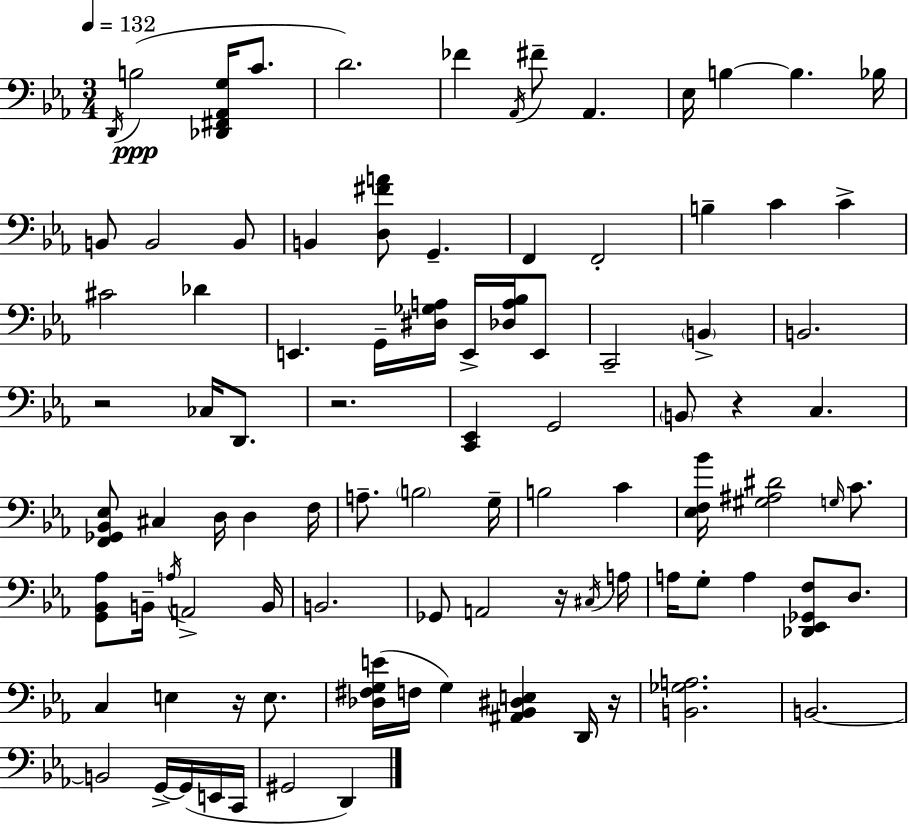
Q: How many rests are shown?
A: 6